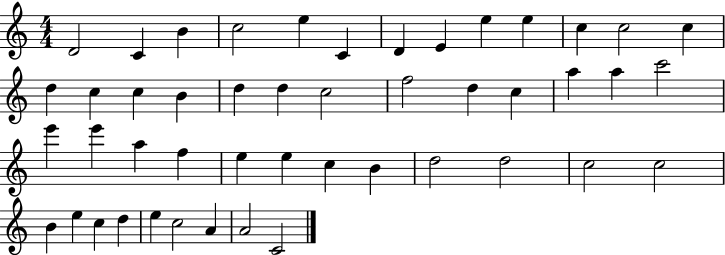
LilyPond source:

{
  \clef treble
  \numericTimeSignature
  \time 4/4
  \key c \major
  d'2 c'4 b'4 | c''2 e''4 c'4 | d'4 e'4 e''4 e''4 | c''4 c''2 c''4 | \break d''4 c''4 c''4 b'4 | d''4 d''4 c''2 | f''2 d''4 c''4 | a''4 a''4 c'''2 | \break e'''4 e'''4 a''4 f''4 | e''4 e''4 c''4 b'4 | d''2 d''2 | c''2 c''2 | \break b'4 e''4 c''4 d''4 | e''4 c''2 a'4 | a'2 c'2 | \bar "|."
}